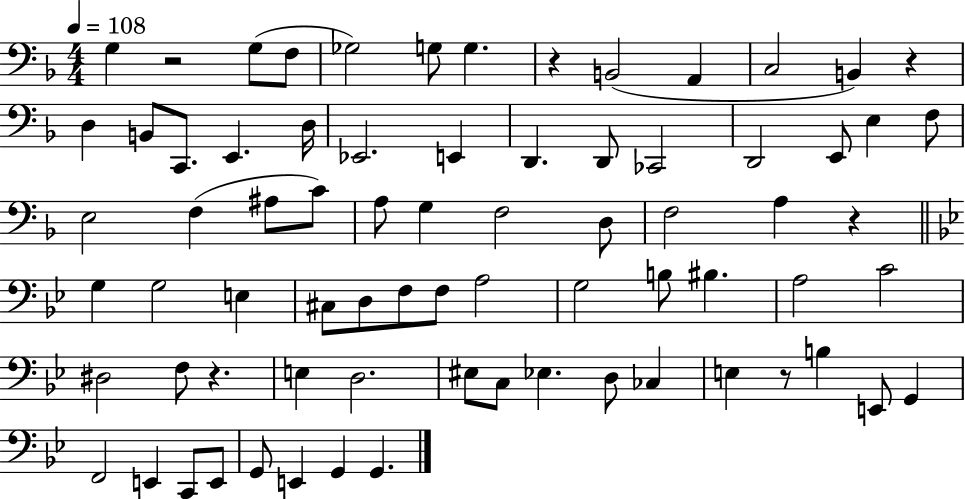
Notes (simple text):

G3/q R/h G3/e F3/e Gb3/h G3/e G3/q. R/q B2/h A2/q C3/h B2/q R/q D3/q B2/e C2/e. E2/q. D3/s Eb2/h. E2/q D2/q. D2/e Cb2/h D2/h E2/e E3/q F3/e E3/h F3/q A#3/e C4/e A3/e G3/q F3/h D3/e F3/h A3/q R/q G3/q G3/h E3/q C#3/e D3/e F3/e F3/e A3/h G3/h B3/e B#3/q. A3/h C4/h D#3/h F3/e R/q. E3/q D3/h. E#3/e C3/e Eb3/q. D3/e Cb3/q E3/q R/e B3/q E2/e G2/q F2/h E2/q C2/e E2/e G2/e E2/q G2/q G2/q.